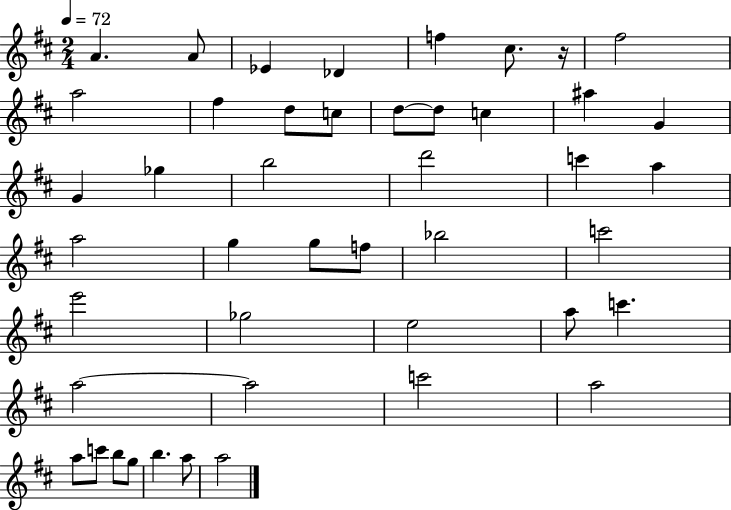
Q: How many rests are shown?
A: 1